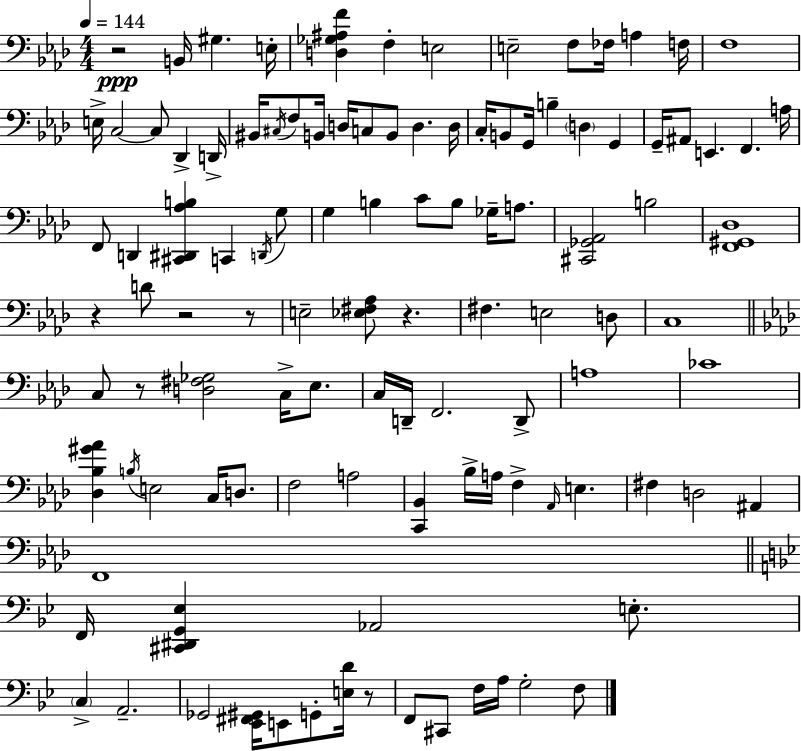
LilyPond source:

{
  \clef bass
  \numericTimeSignature
  \time 4/4
  \key f \minor
  \tempo 4 = 144
  r2\ppp b,16 gis4. e16-. | <d ges ais f'>4 f4-. e2 | e2-- f8 fes16 a4 f16 | f1 | \break e16-> c2~ c8 des,4-> d,16-> | bis,16 \acciaccatura { cis16 } f8 b,16 d16 c8 b,8 d4. d16 | c16-. b,8 g,16 b4-- \parenthesize d4 g,4 | g,16-- ais,8 e,4. f,4. a16 | \break f,8 d,4 <cis, dis, aes b>4 c,4 \acciaccatura { d,16 } g8 | g4 b4 c'8 b8 ges16-- a8. | <cis, ges, aes,>2 b2 | <f, gis, des>1 | \break r4 d'8 r2 r8 | e2-- <ees fis aes>8 r4. | fis4. e2 d8 | c1 | \break \bar "||" \break \key aes \major c8 r8 <d fis ges>2 c16-> ees8. | c16 d,16-- f,2. d,8-> | a1 | ces'1 | \break <des bes gis' aes'>4 \acciaccatura { b16 } e2 c16 d8. | f2 a2 | <c, bes,>4 bes16-> a16 f4-> \grace { aes,16 } e4. | fis4 d2 ais,4 | \break f,1 | \bar "||" \break \key bes \major f,16 <cis, dis, g, ees>4 aes,2 e8.-. | \parenthesize c4-> a,2.-- | ges,2 <ees, fis, gis,>16 e,8 g,8-. <e d'>16 r8 | f,8 cis,8 f16 a16 g2-. f8 | \break \bar "|."
}